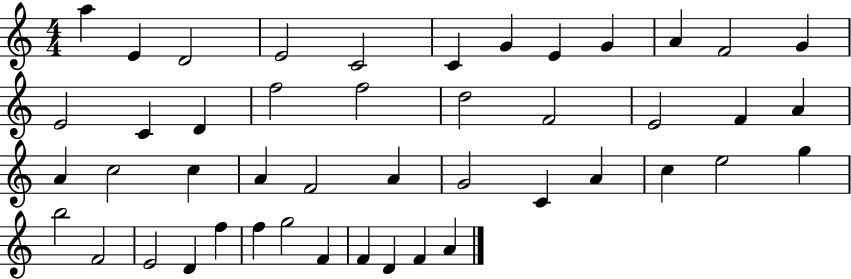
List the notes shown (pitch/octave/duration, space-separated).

A5/q E4/q D4/h E4/h C4/h C4/q G4/q E4/q G4/q A4/q F4/h G4/q E4/h C4/q D4/q F5/h F5/h D5/h F4/h E4/h F4/q A4/q A4/q C5/h C5/q A4/q F4/h A4/q G4/h C4/q A4/q C5/q E5/h G5/q B5/h F4/h E4/h D4/q F5/q F5/q G5/h F4/q F4/q D4/q F4/q A4/q